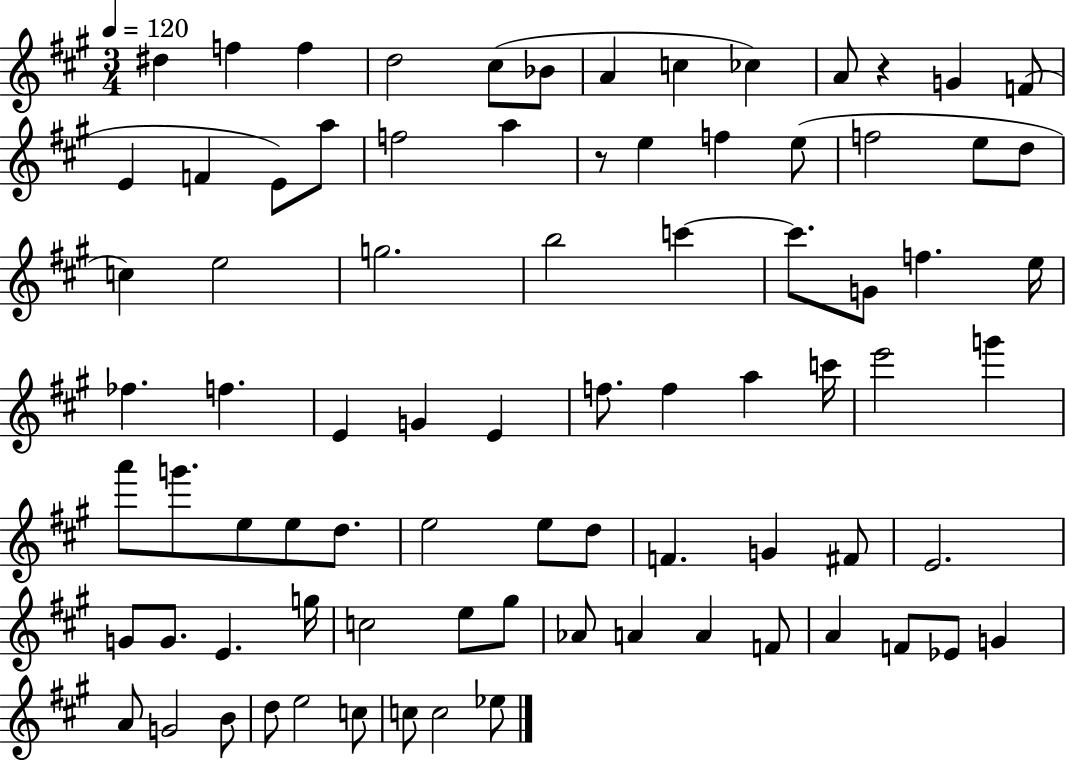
{
  \clef treble
  \numericTimeSignature
  \time 3/4
  \key a \major
  \tempo 4 = 120
  dis''4 f''4 f''4 | d''2 cis''8( bes'8 | a'4 c''4 ces''4) | a'8 r4 g'4 f'8( | \break e'4 f'4 e'8) a''8 | f''2 a''4 | r8 e''4 f''4 e''8( | f''2 e''8 d''8 | \break c''4) e''2 | g''2. | b''2 c'''4~ | c'''8. g'8 f''4. e''16 | \break fes''4. f''4. | e'4 g'4 e'4 | f''8. f''4 a''4 c'''16 | e'''2 g'''4 | \break a'''8 g'''8. e''8 e''8 d''8. | e''2 e''8 d''8 | f'4. g'4 fis'8 | e'2. | \break g'8 g'8. e'4. g''16 | c''2 e''8 gis''8 | aes'8 a'4 a'4 f'8 | a'4 f'8 ees'8 g'4 | \break a'8 g'2 b'8 | d''8 e''2 c''8 | c''8 c''2 ees''8 | \bar "|."
}